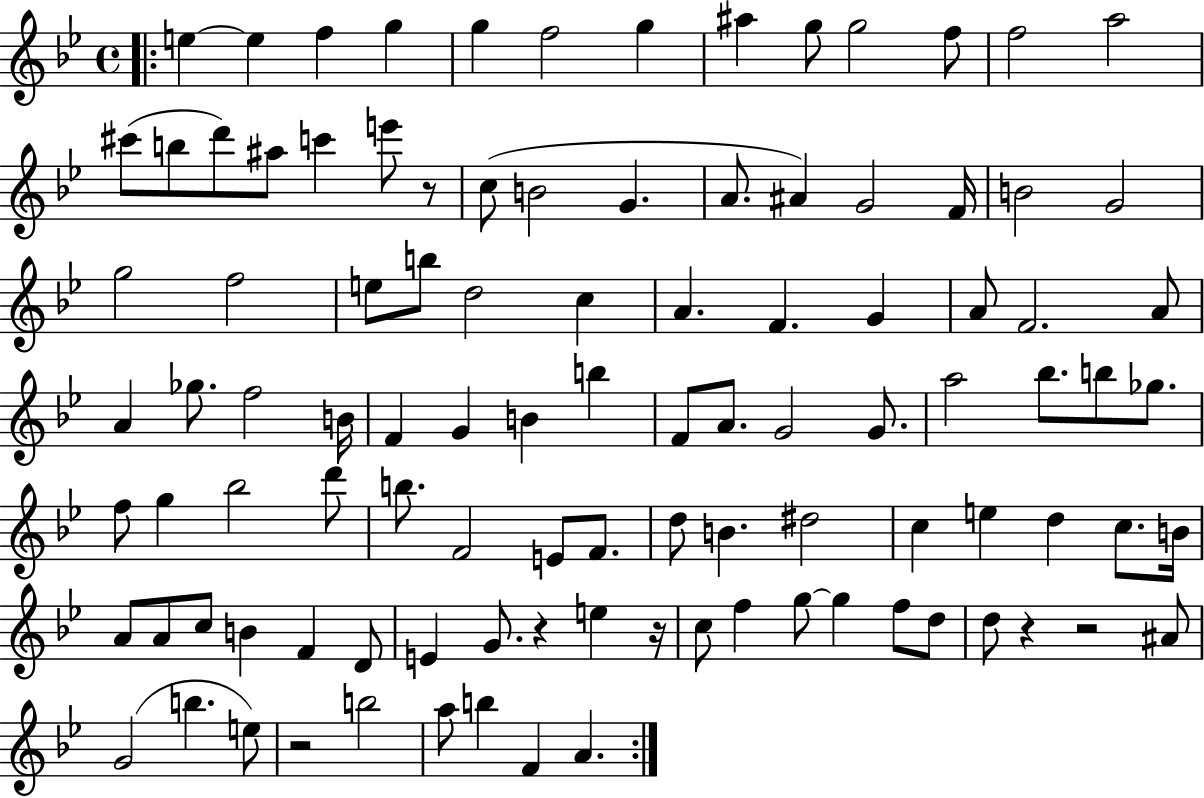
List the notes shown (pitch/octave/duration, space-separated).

E5/q E5/q F5/q G5/q G5/q F5/h G5/q A#5/q G5/e G5/h F5/e F5/h A5/h C#6/e B5/e D6/e A#5/e C6/q E6/e R/e C5/e B4/h G4/q. A4/e. A#4/q G4/h F4/s B4/h G4/h G5/h F5/h E5/e B5/e D5/h C5/q A4/q. F4/q. G4/q A4/e F4/h. A4/e A4/q Gb5/e. F5/h B4/s F4/q G4/q B4/q B5/q F4/e A4/e. G4/h G4/e. A5/h Bb5/e. B5/e Gb5/e. F5/e G5/q Bb5/h D6/e B5/e. F4/h E4/e F4/e. D5/e B4/q. D#5/h C5/q E5/q D5/q C5/e. B4/s A4/e A4/e C5/e B4/q F4/q D4/e E4/q G4/e. R/q E5/q R/s C5/e F5/q G5/e G5/q F5/e D5/e D5/e R/q R/h A#4/e G4/h B5/q. E5/e R/h B5/h A5/e B5/q F4/q A4/q.